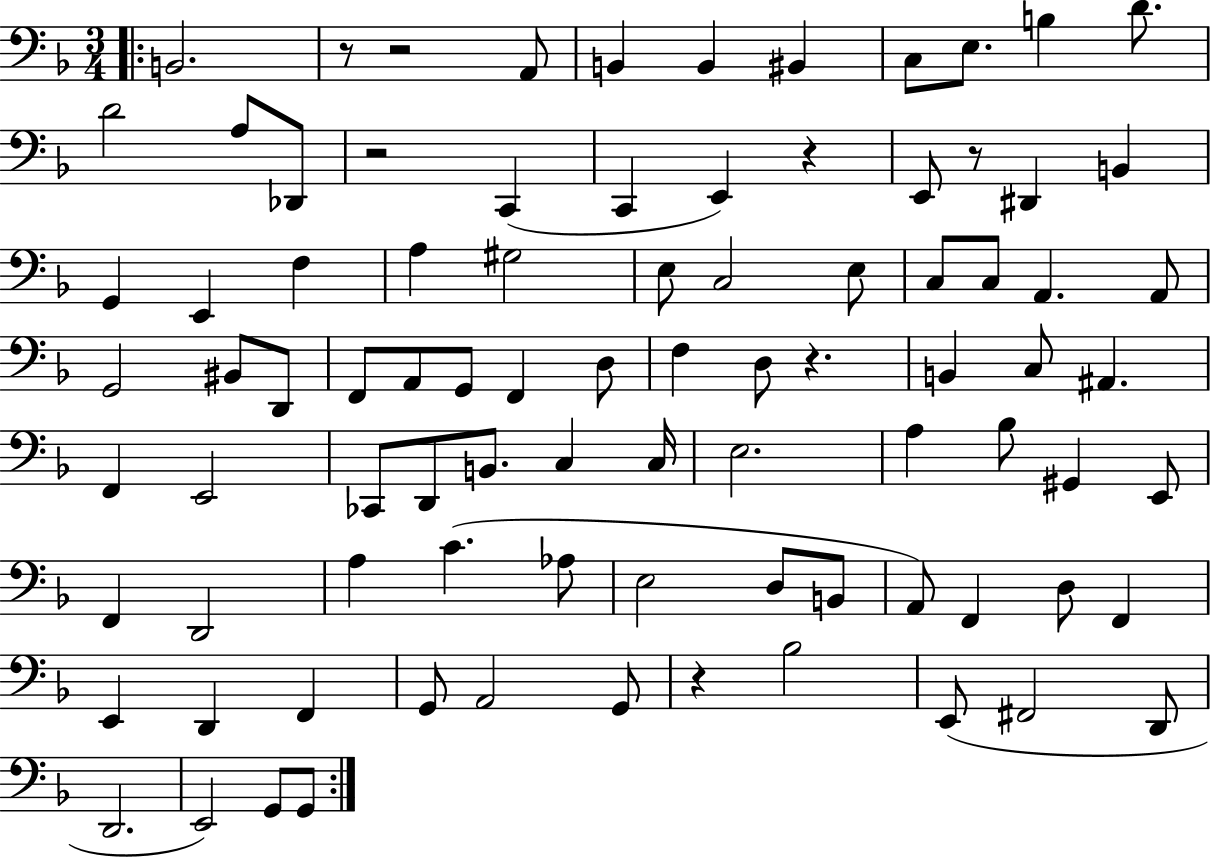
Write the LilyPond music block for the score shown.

{
  \clef bass
  \numericTimeSignature
  \time 3/4
  \key f \major
  \repeat volta 2 { \bar ".|:" b,2. | r8 r2 a,8 | b,4 b,4 bis,4 | c8 e8. b4 d'8. | \break d'2 a8 des,8 | r2 c,4( | c,4 e,4) r4 | e,8 r8 dis,4 b,4 | \break g,4 e,4 f4 | a4 gis2 | e8 c2 e8 | c8 c8 a,4. a,8 | \break g,2 bis,8 d,8 | f,8 a,8 g,8 f,4 d8 | f4 d8 r4. | b,4 c8 ais,4. | \break f,4 e,2 | ces,8 d,8 b,8. c4 c16 | e2. | a4 bes8 gis,4 e,8 | \break f,4 d,2 | a4 c'4.( aes8 | e2 d8 b,8 | a,8) f,4 d8 f,4 | \break e,4 d,4 f,4 | g,8 a,2 g,8 | r4 bes2 | e,8( fis,2 d,8 | \break d,2. | e,2) g,8 g,8 | }
}